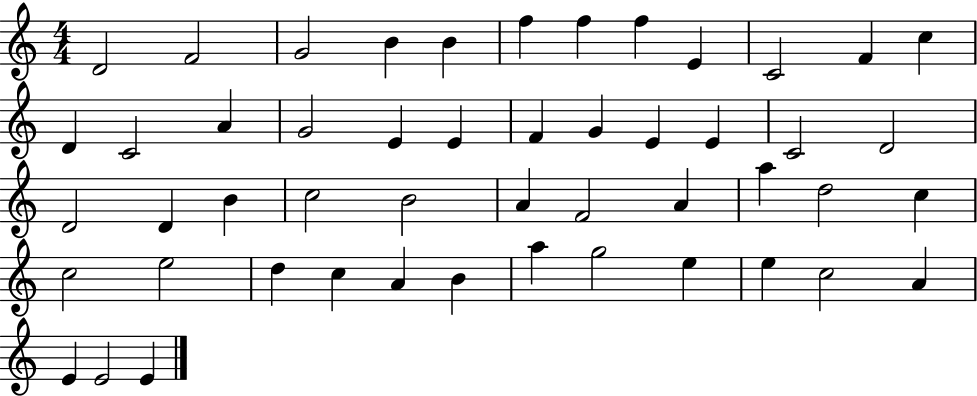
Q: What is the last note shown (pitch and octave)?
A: E4